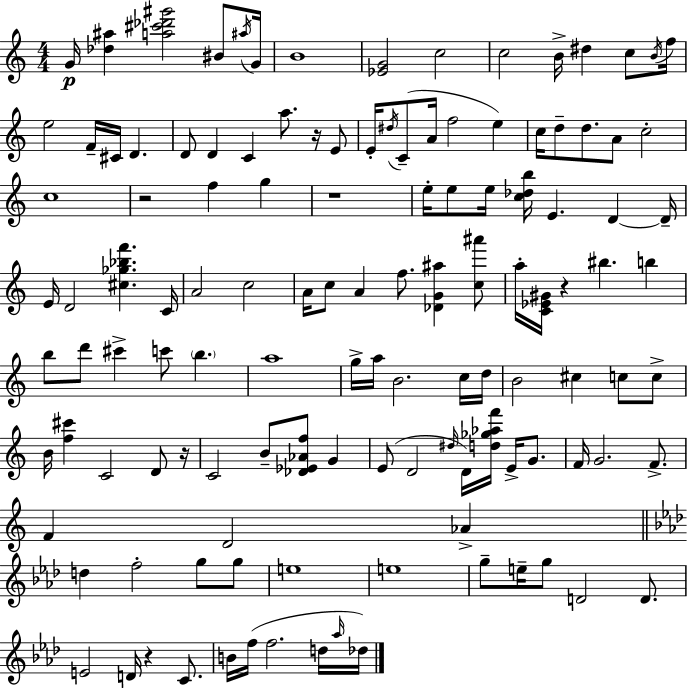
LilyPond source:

{
  \clef treble
  \numericTimeSignature
  \time 4/4
  \key c \major
  g'16\p <des'' ais''>4 <a'' cis''' des''' gis'''>2 bis'8 \acciaccatura { ais''16 } g'16 | b'1 | <ees' g'>2 c''2 | c''2 b'16-> dis''4 c''8 \acciaccatura { b'16 } f''16 | \break e''2 f'16-- cis'16 d'4. | d'8 d'4 c'4 a''8. r16 e'8 | e'16-. \acciaccatura { dis''16 }( c'8-- a'16 f''2 e''4) | c''16 d''8-- d''8. a'8 c''2-. | \break c''1 | r2 f''4 g''4 | r1 | e''16-. e''8 e''16 <c'' des'' b''>16 e'4. d'4~ d'16-- | \break e'16 d'2 <cis'' ges'' bes'' f'''>4. c'16 | a'2 c''2 | a'16 c''8 a'4 f''8. <des' g' ais''>4 <c'' ais'''>8 | a''16-. <c' ees' gis'>16 r4 bis''4. b''4 | \break b''8 d'''8 cis'''4-> c'''8 \parenthesize b''4. | a''1 | g''16-> a''16 b'2. c''16 d''16 | b'2 cis''4 c''8 c''8-> | \break b'16 <f'' cis'''>4 c'2 d'8 r16 | c'2 b'8-- <des' ees' aes' f''>8 g'4 | e'8( d'2 \grace { dis''16 }) d'16 <d'' ges'' aes'' f'''>16 e'16-> g'8. | f'16 g'2. f'8.-> | \break f'4 d'2 aes'4-> | \bar "||" \break \key aes \major d''4 f''2-. g''8 g''8 | e''1 | e''1 | g''8-- e''16-- g''8 d'2 d'8. | \break e'2 d'16 r4 c'8. | b'16 f''16( f''2. d''16 \grace { aes''16 }) des''16 | \bar "|."
}